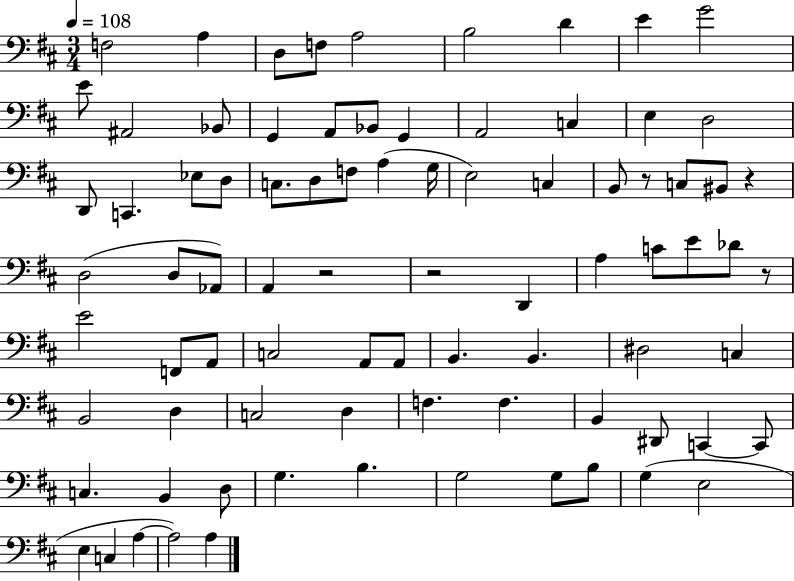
{
  \clef bass
  \numericTimeSignature
  \time 3/4
  \key d \major
  \tempo 4 = 108
  f2 a4 | d8 f8 a2 | b2 d'4 | e'4 g'2 | \break e'8 ais,2 bes,8 | g,4 a,8 bes,8 g,4 | a,2 c4 | e4 d2 | \break d,8 c,4. ees8 d8 | c8. d8 f8 a4( g16 | e2) c4 | b,8 r8 c8 bis,8 r4 | \break d2( d8 aes,8) | a,4 r2 | r2 d,4 | a4 c'8 e'8 des'8 r8 | \break e'2 f,8 a,8 | c2 a,8 a,8 | b,4. b,4. | dis2 c4 | \break b,2 d4 | c2 d4 | f4. f4. | b,4 dis,8 c,4~ c,8 | \break c4. b,4 d8 | g4. b4. | g2 g8 b8 | g4( e2 | \break e4 c4 a4~ | a2) a4 | \bar "|."
}